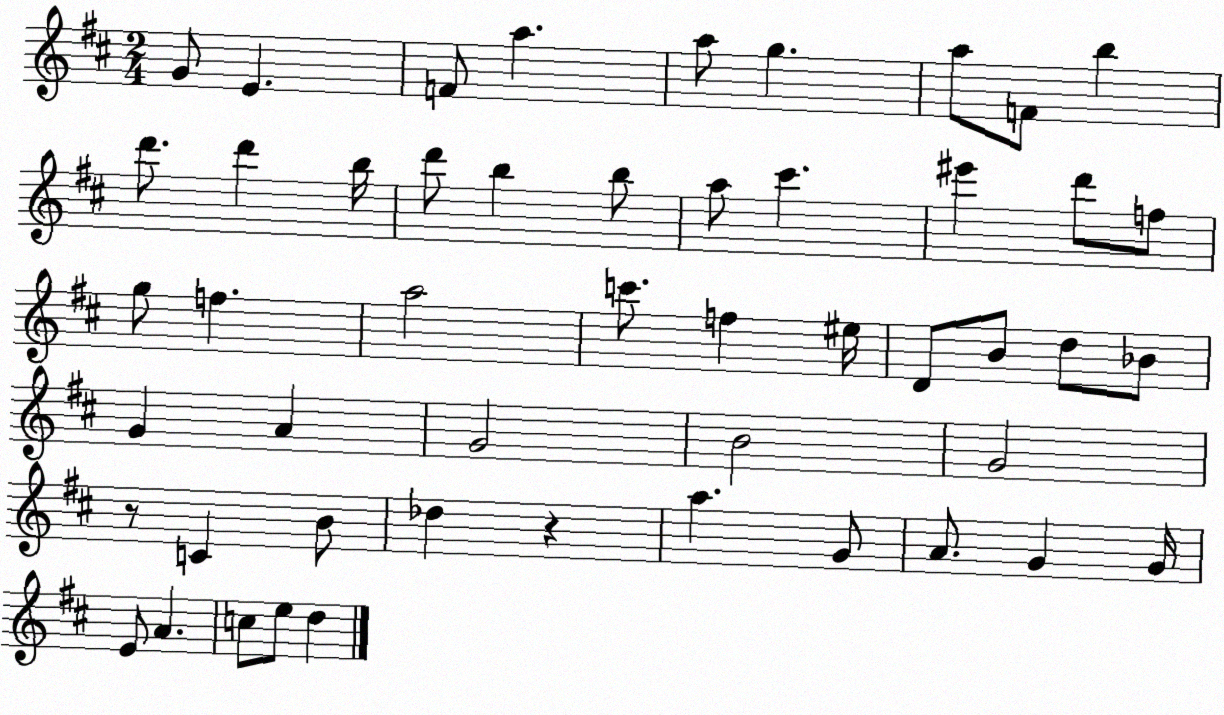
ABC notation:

X:1
T:
M:2/4
L:1/8
K:D
G E3 | =F a3 | a g3 | a =F b2 |
d'3/2 d'2 b/2 | d' b2 b | a c'3 | ^e'2 d' =f |
g =f3 | a4 | =c'3/2 =f2 ^e/2 | D B d _B |
G2 A2 | G4 | B4 | G4 |
z =C2 B | _d2 z2 | a3 G | A3/2 G2 G/2 |
E A3 | =c e d2 |]